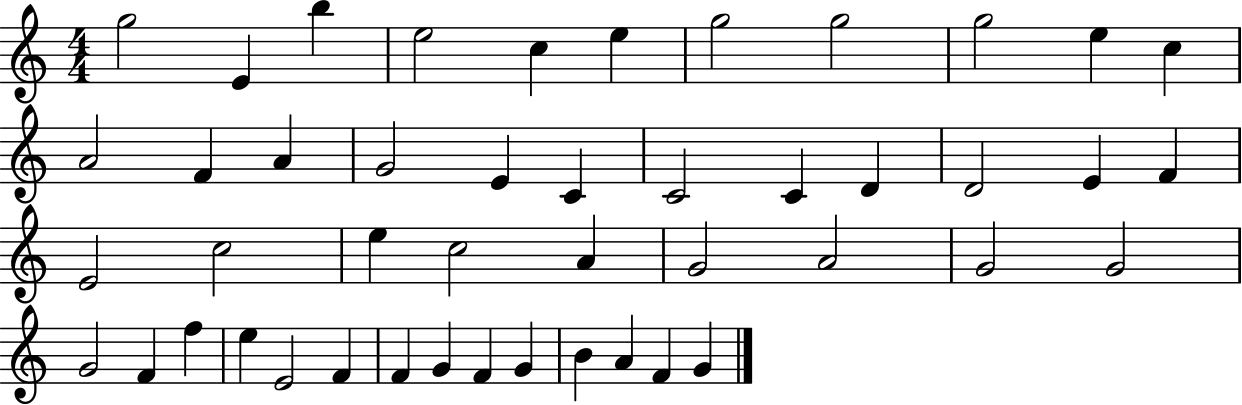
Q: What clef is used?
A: treble